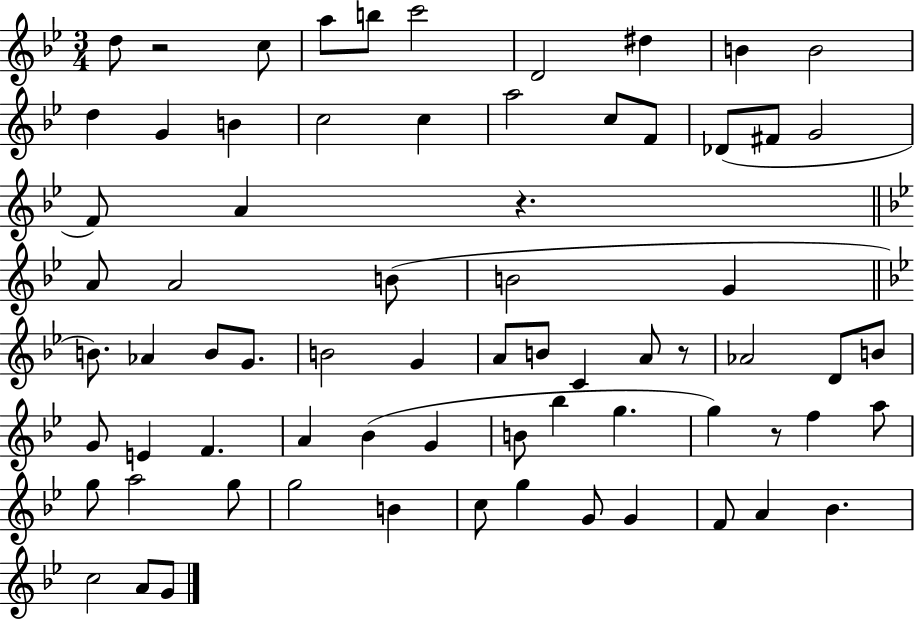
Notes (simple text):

D5/e R/h C5/e A5/e B5/e C6/h D4/h D#5/q B4/q B4/h D5/q G4/q B4/q C5/h C5/q A5/h C5/e F4/e Db4/e F#4/e G4/h F4/e A4/q R/q. A4/e A4/h B4/e B4/h G4/q B4/e. Ab4/q B4/e G4/e. B4/h G4/q A4/e B4/e C4/q A4/e R/e Ab4/h D4/e B4/e G4/e E4/q F4/q. A4/q Bb4/q G4/q B4/e Bb5/q G5/q. G5/q R/e F5/q A5/e G5/e A5/h G5/e G5/h B4/q C5/e G5/q G4/e G4/q F4/e A4/q Bb4/q. C5/h A4/e G4/e